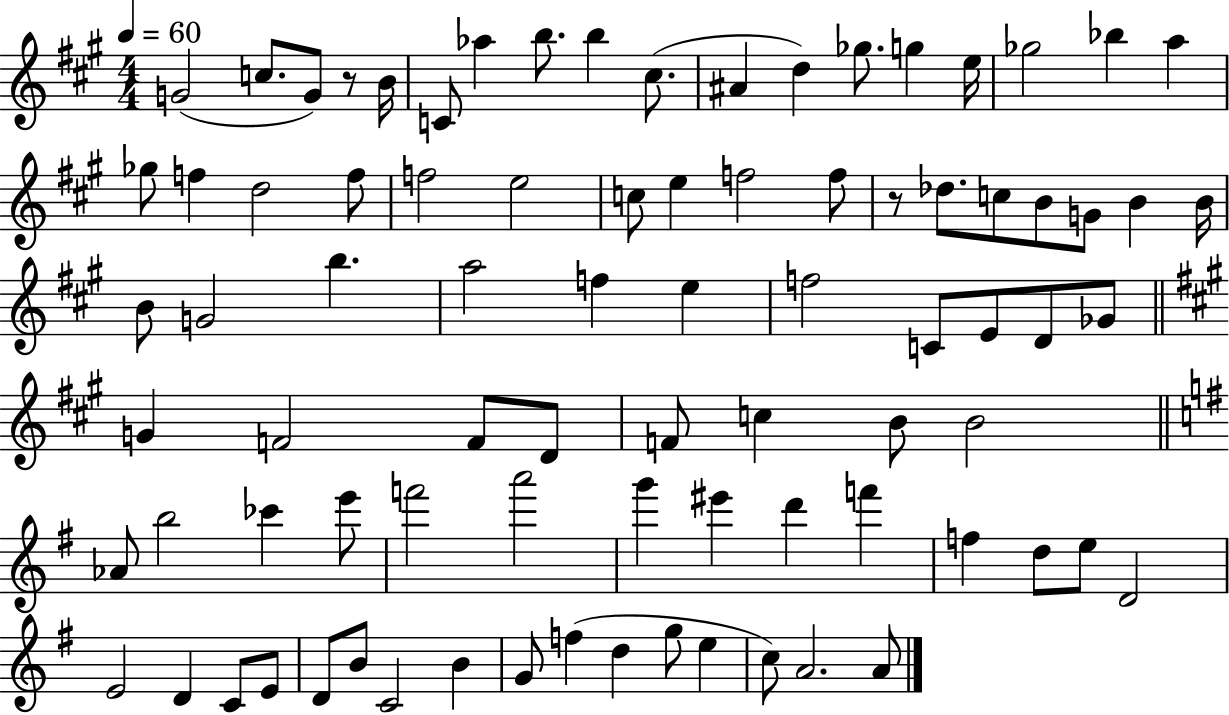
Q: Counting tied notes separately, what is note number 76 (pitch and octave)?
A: F5